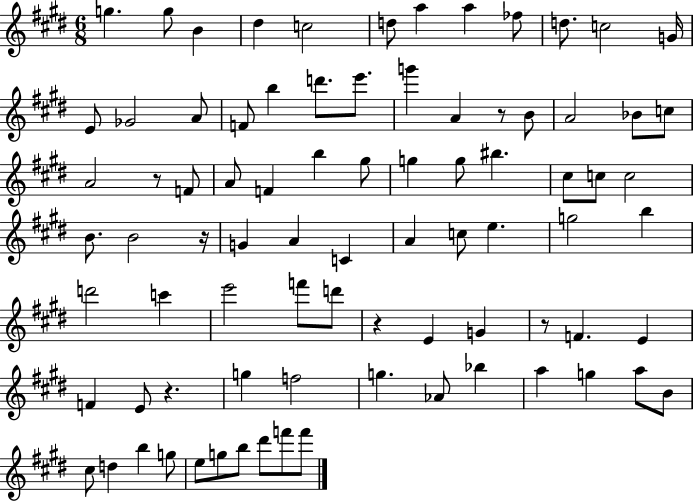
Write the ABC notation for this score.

X:1
T:
M:6/8
L:1/8
K:E
=g3 =g B2 | d2 =c4 | =d a2 a2 _f | =d3/2 =c4 =G/2 |
E _G4 A | =F b2 =d'3/2 e'3/2 | =g'2 A2 z B | A4 _B =c |
A4 z =F | A =F2 b2 g | =g2 =g ^b3 | c =c =c4 |
B3/2 B4 z/2 | =G2 A2 =C2 | A2 =c e3 | =g4 b2 |
=d'4 =c'2 | e'4 =f' =d' | z2 E2 =G2 | z =F3 E2 |
=F2 E z3 | =g2 =f4 | =g3 _A _b2 | a2 =g2 a B |
c =d2 b2 =g | e =g b d' =f' =f' |]